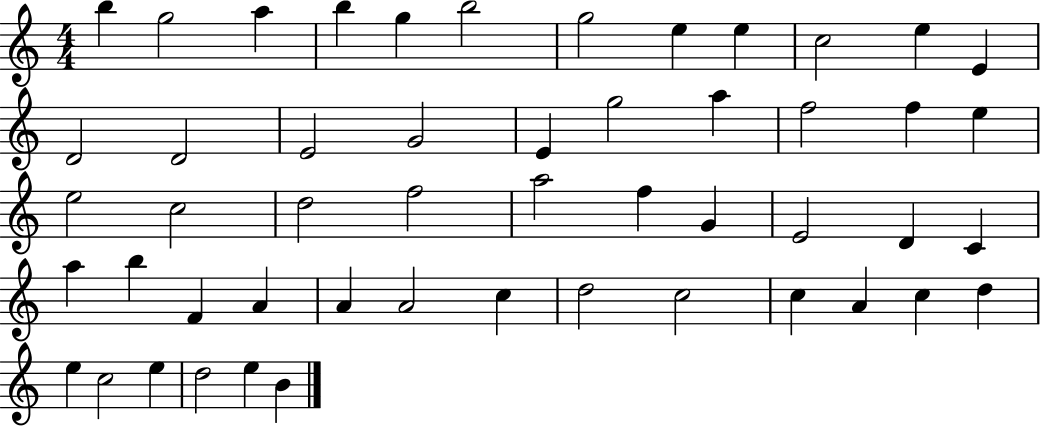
{
  \clef treble
  \numericTimeSignature
  \time 4/4
  \key c \major
  b''4 g''2 a''4 | b''4 g''4 b''2 | g''2 e''4 e''4 | c''2 e''4 e'4 | \break d'2 d'2 | e'2 g'2 | e'4 g''2 a''4 | f''2 f''4 e''4 | \break e''2 c''2 | d''2 f''2 | a''2 f''4 g'4 | e'2 d'4 c'4 | \break a''4 b''4 f'4 a'4 | a'4 a'2 c''4 | d''2 c''2 | c''4 a'4 c''4 d''4 | \break e''4 c''2 e''4 | d''2 e''4 b'4 | \bar "|."
}